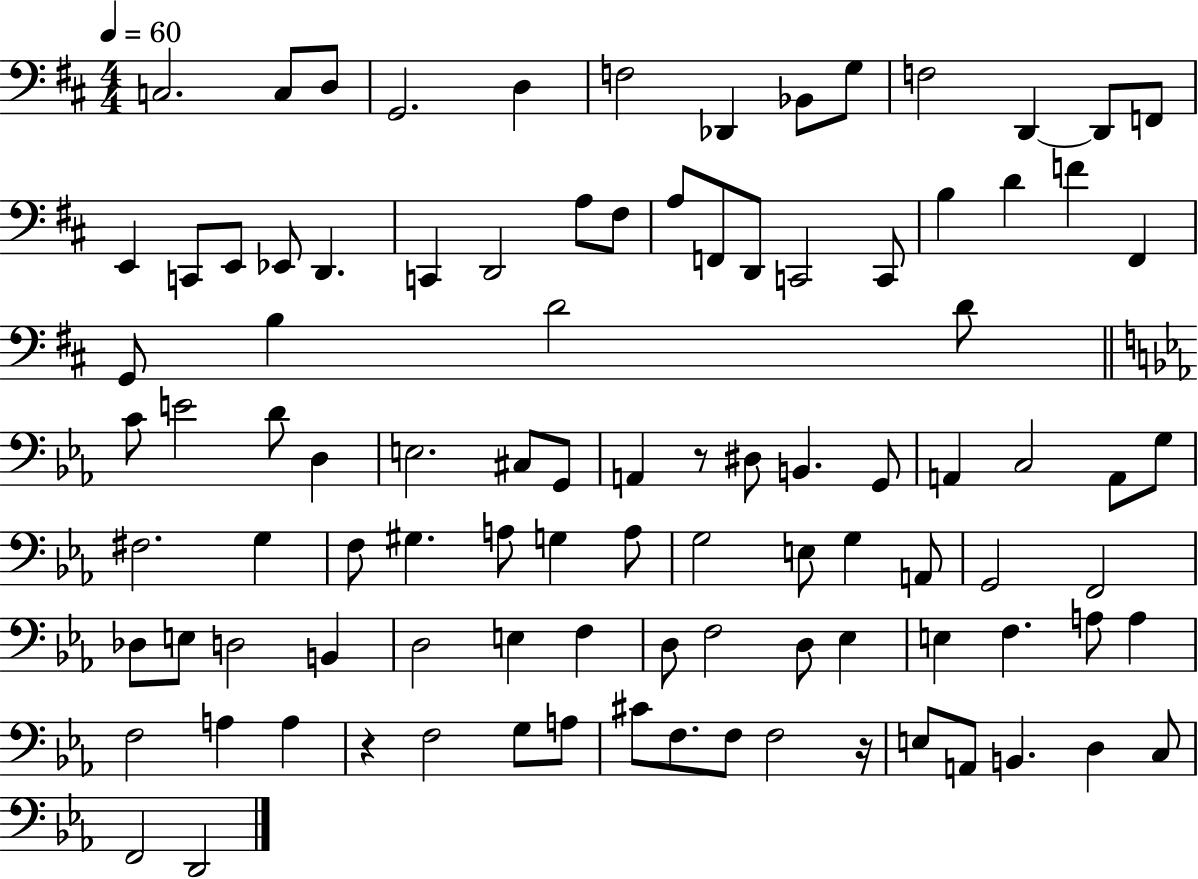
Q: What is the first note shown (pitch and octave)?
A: C3